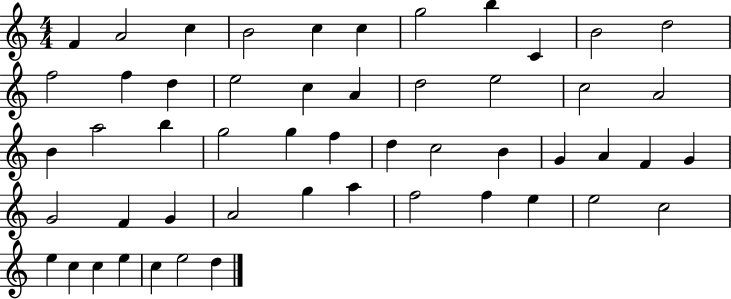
{
  \clef treble
  \numericTimeSignature
  \time 4/4
  \key c \major
  f'4 a'2 c''4 | b'2 c''4 c''4 | g''2 b''4 c'4 | b'2 d''2 | \break f''2 f''4 d''4 | e''2 c''4 a'4 | d''2 e''2 | c''2 a'2 | \break b'4 a''2 b''4 | g''2 g''4 f''4 | d''4 c''2 b'4 | g'4 a'4 f'4 g'4 | \break g'2 f'4 g'4 | a'2 g''4 a''4 | f''2 f''4 e''4 | e''2 c''2 | \break e''4 c''4 c''4 e''4 | c''4 e''2 d''4 | \bar "|."
}